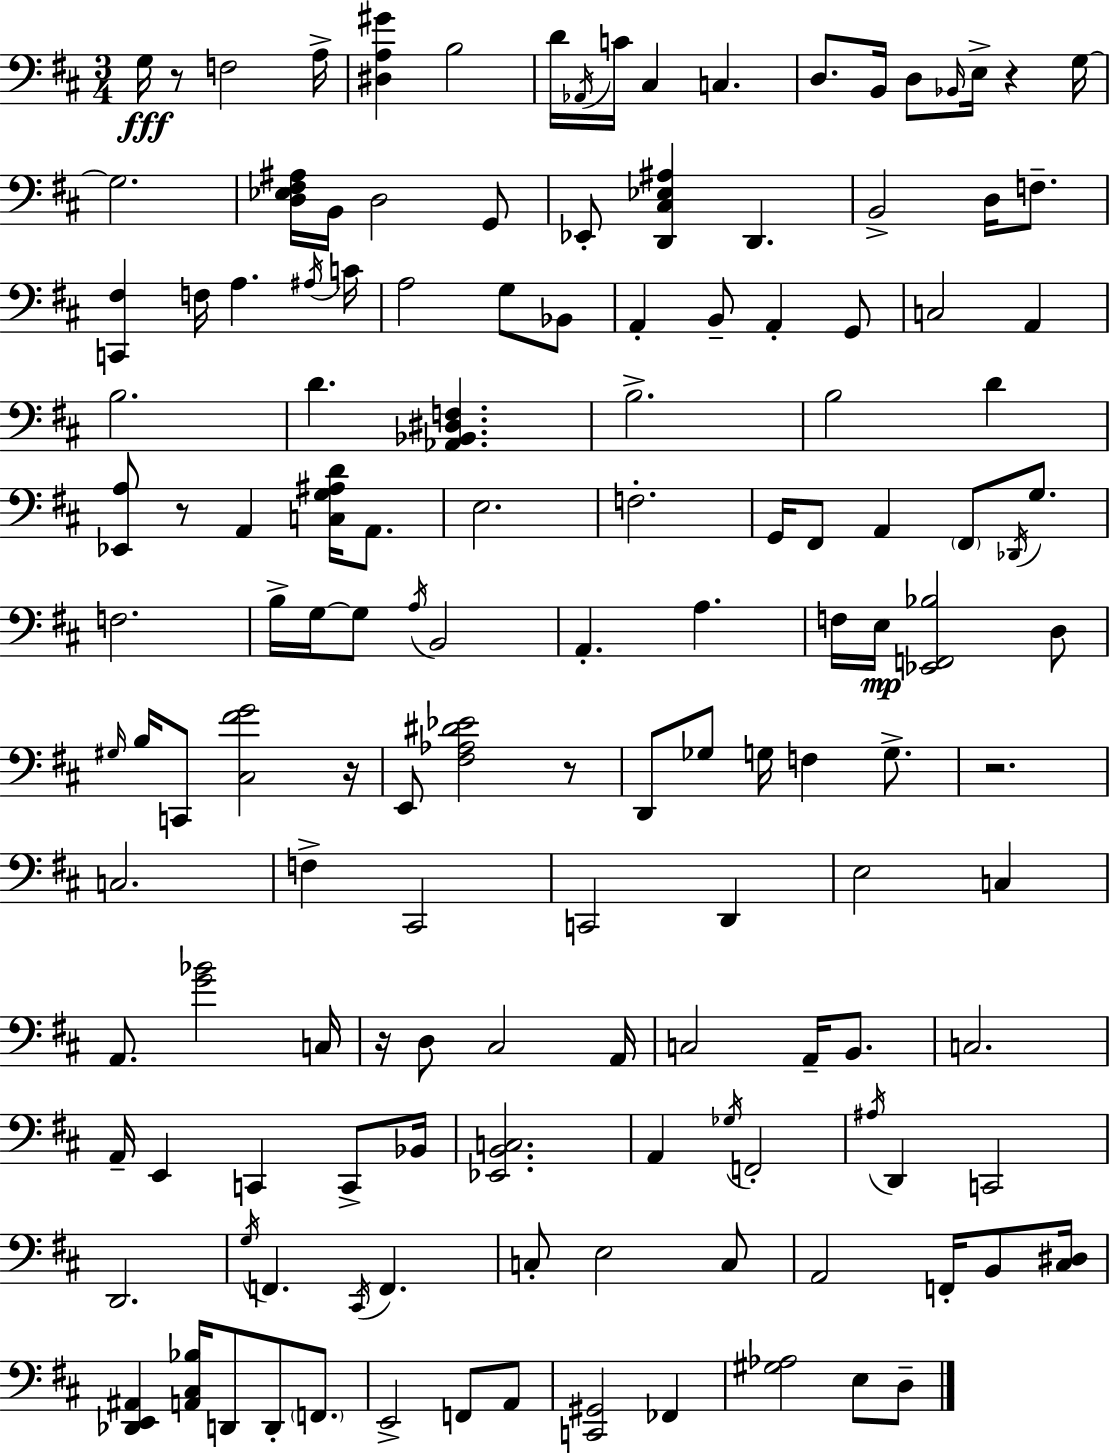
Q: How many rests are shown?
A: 7